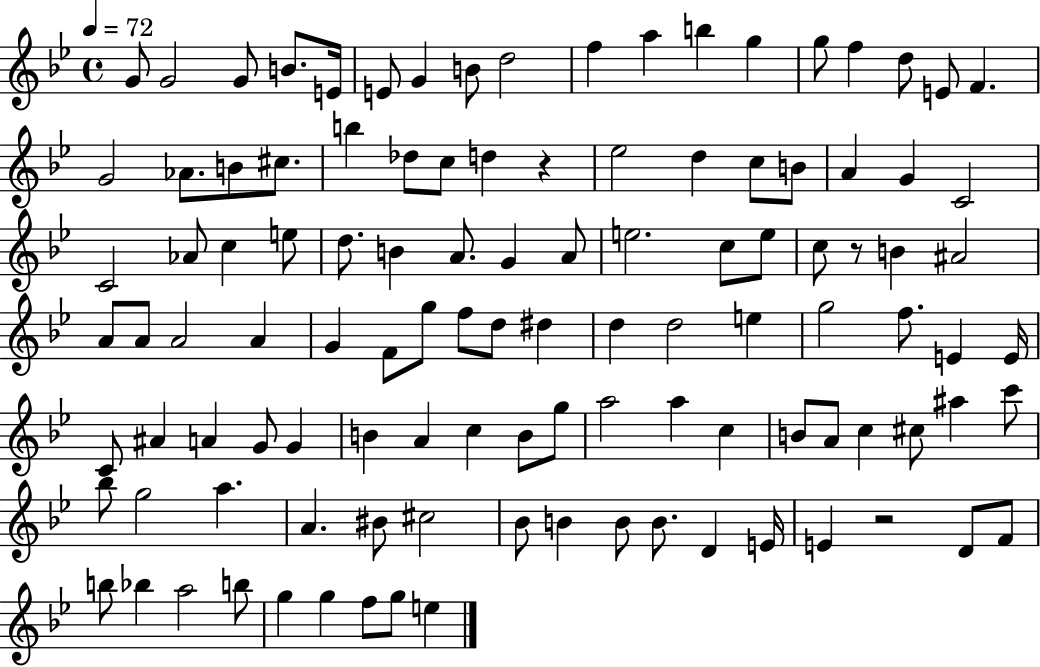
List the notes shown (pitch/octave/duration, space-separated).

G4/e G4/h G4/e B4/e. E4/s E4/e G4/q B4/e D5/h F5/q A5/q B5/q G5/q G5/e F5/q D5/e E4/e F4/q. G4/h Ab4/e. B4/e C#5/e. B5/q Db5/e C5/e D5/q R/q Eb5/h D5/q C5/e B4/e A4/q G4/q C4/h C4/h Ab4/e C5/q E5/e D5/e. B4/q A4/e. G4/q A4/e E5/h. C5/e E5/e C5/e R/e B4/q A#4/h A4/e A4/e A4/h A4/q G4/q F4/e G5/e F5/e D5/e D#5/q D5/q D5/h E5/q G5/h F5/e. E4/q E4/s C4/e A#4/q A4/q G4/e G4/q B4/q A4/q C5/q B4/e G5/e A5/h A5/q C5/q B4/e A4/e C5/q C#5/e A#5/q C6/e Bb5/e G5/h A5/q. A4/q. B#4/e C#5/h Bb4/e B4/q B4/e B4/e. D4/q E4/s E4/q R/h D4/e F4/e B5/e Bb5/q A5/h B5/e G5/q G5/q F5/e G5/e E5/q